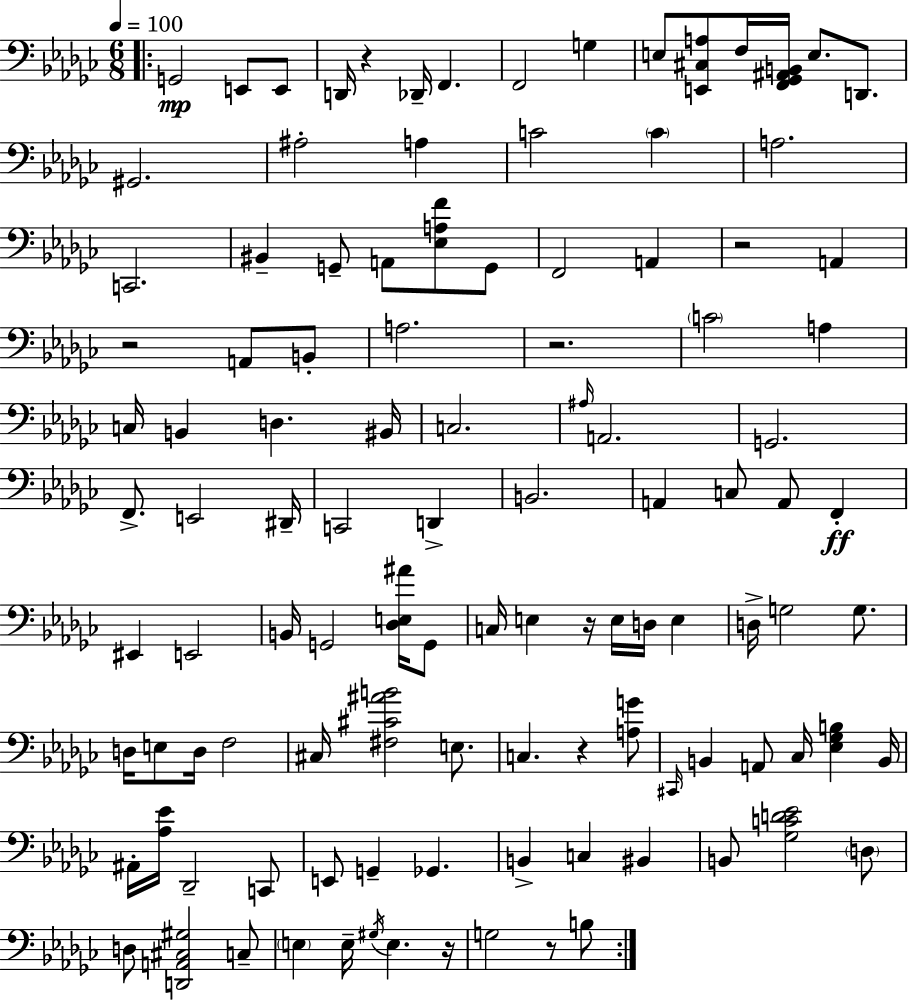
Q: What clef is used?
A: bass